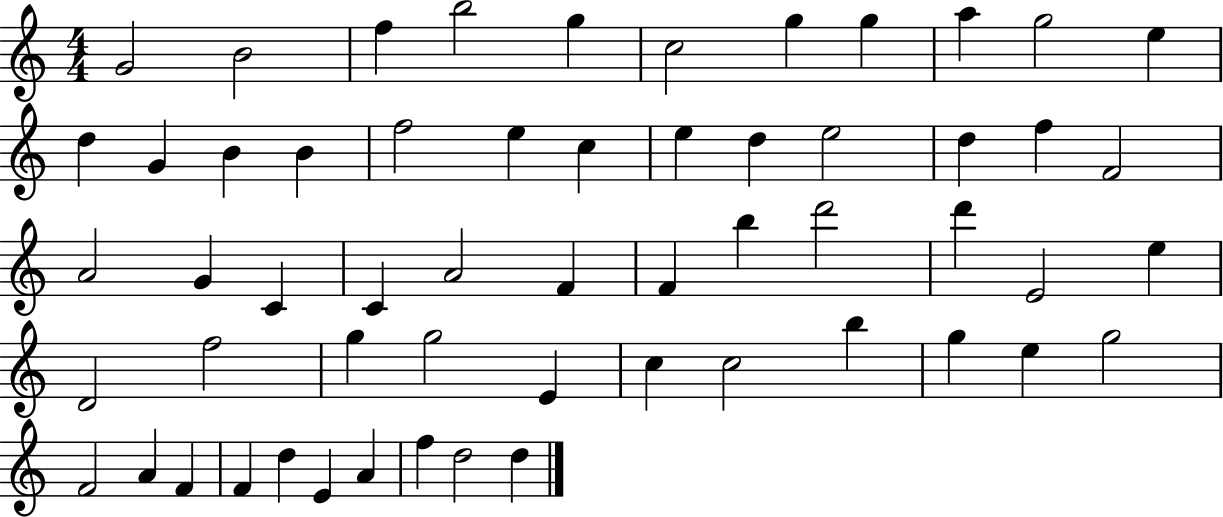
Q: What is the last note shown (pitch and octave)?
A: D5